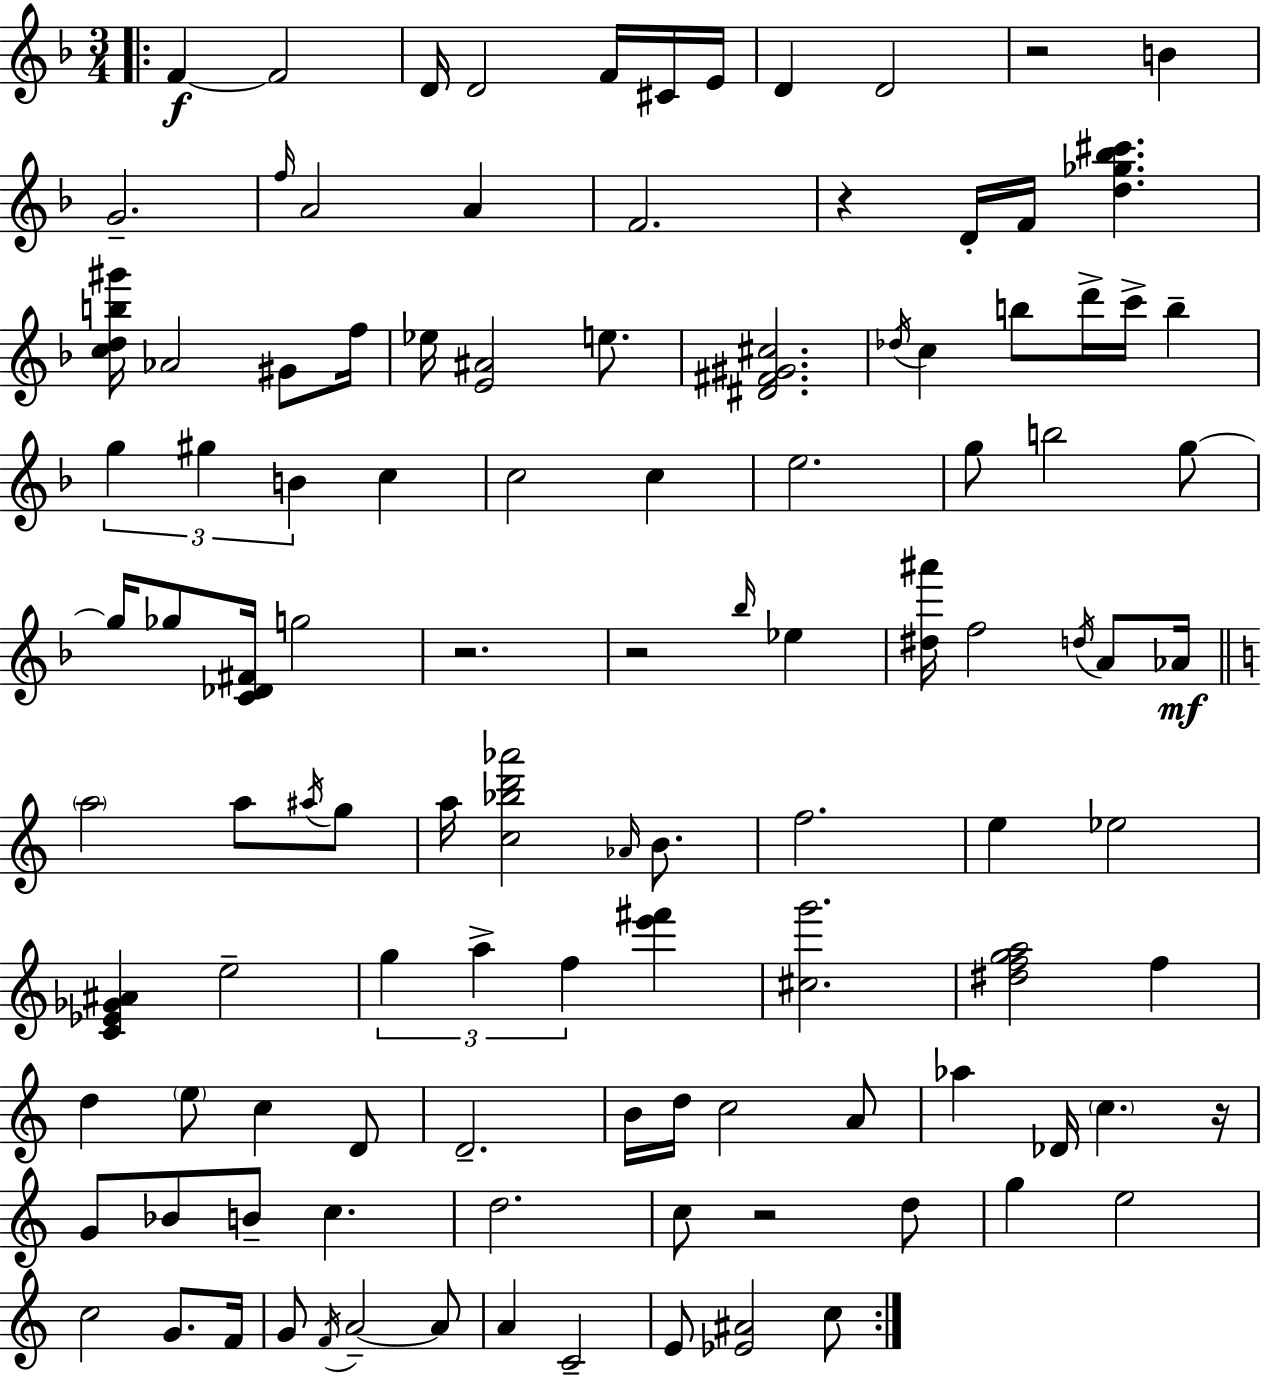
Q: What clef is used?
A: treble